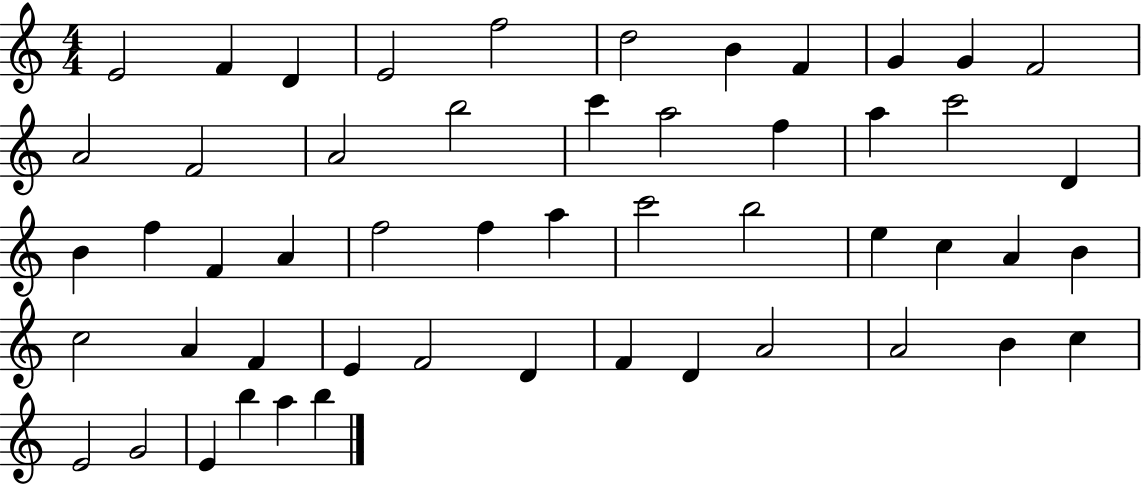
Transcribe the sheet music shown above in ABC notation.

X:1
T:
M:4/4
L:1/8
K:C
E4 F2 D2 | E4 f4 | d4 B2 F2 | G2 G2 F4 |
A4 F4 | A4 b4 | c'2 a4 f2 | a2 c'4 D2 |
B2 f2 F2 A2 | f4 f2 a2 | c'4 b4 | e2 c2 A2 B2 |
c4 A2 F2 | E2 F4 D2 | F2 D2 A4 | A4 B2 c2 |
E4 G4 | E2 b2 a2 b2 |]